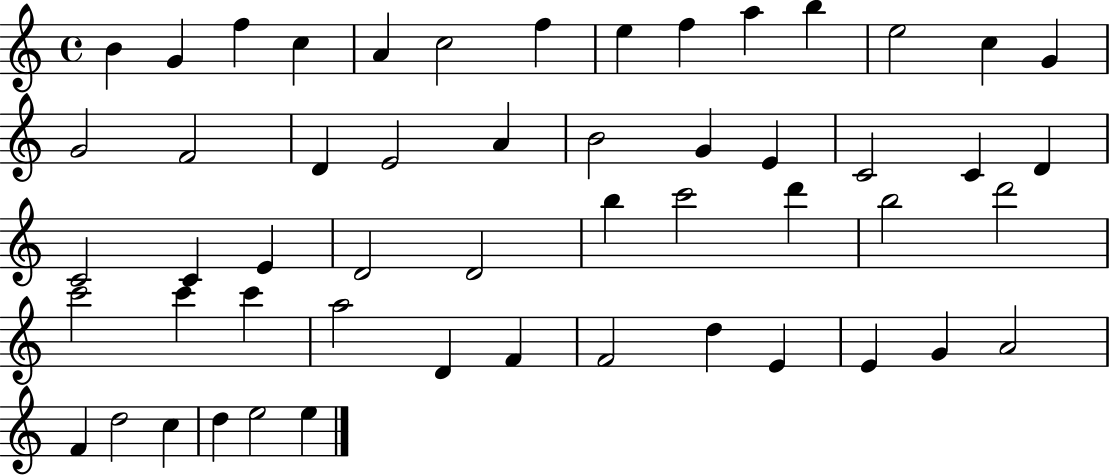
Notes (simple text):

B4/q G4/q F5/q C5/q A4/q C5/h F5/q E5/q F5/q A5/q B5/q E5/h C5/q G4/q G4/h F4/h D4/q E4/h A4/q B4/h G4/q E4/q C4/h C4/q D4/q C4/h C4/q E4/q D4/h D4/h B5/q C6/h D6/q B5/h D6/h C6/h C6/q C6/q A5/h D4/q F4/q F4/h D5/q E4/q E4/q G4/q A4/h F4/q D5/h C5/q D5/q E5/h E5/q